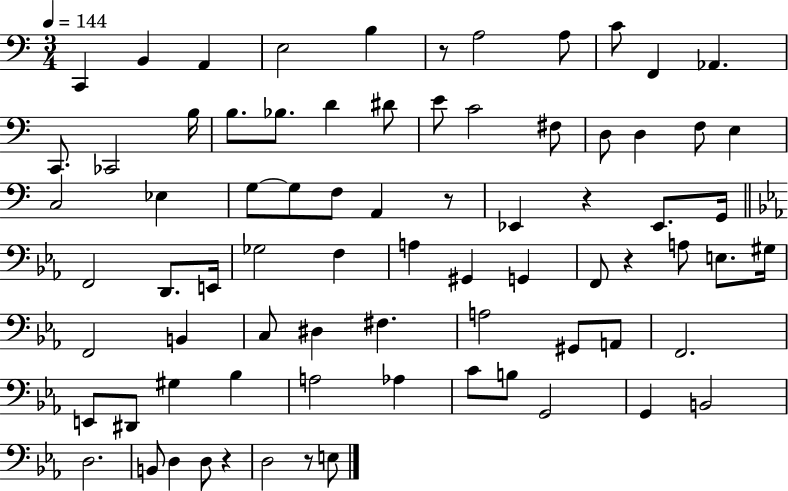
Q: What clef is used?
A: bass